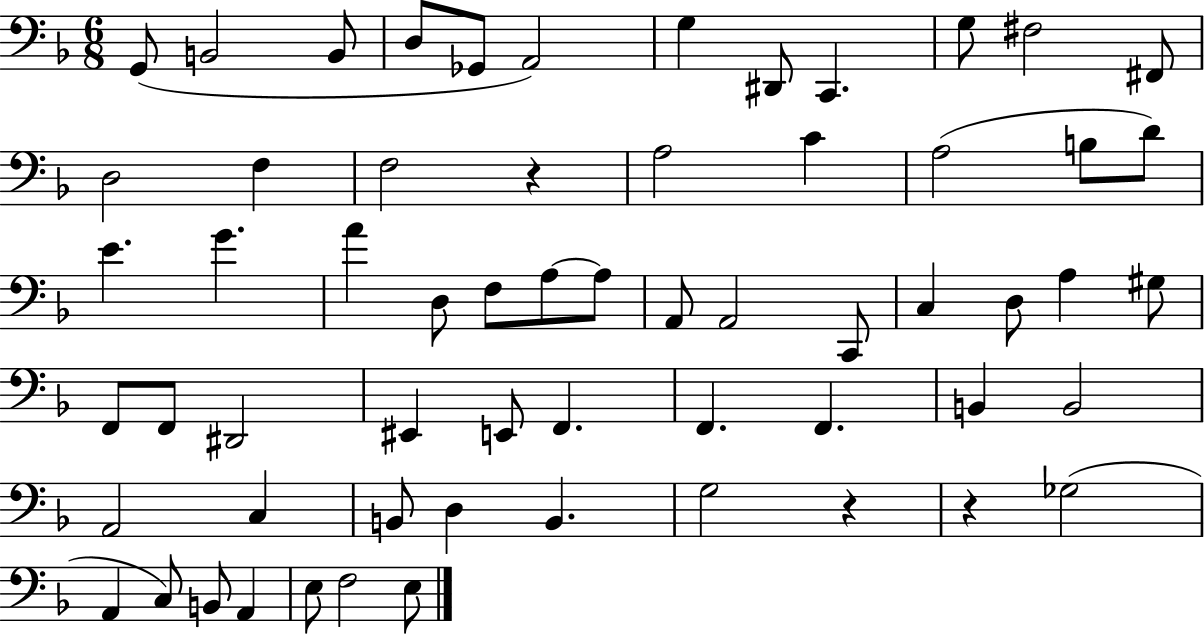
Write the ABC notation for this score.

X:1
T:
M:6/8
L:1/8
K:F clef=bass
(G,, =B,,4 =B,, | D, _G,, A,,4) | G,2 ^D,, C,,3 | G, ^F,4 ^F,, |
D,4 F,2 | F,4 z2 | A,4 C2 | (A,4 =B, D) |
E3 G3 | A2 D, F, A,- A, | A,, A,,4 C,, | C,2 D, A,2 ^G, |
F,, F,, ^D,,4 | ^E,,2 =E,, F,,3 | F,,3 F,,3 | =B,,2 =B,,4 |
A,,4 C,2 | =B,, D,2 =B,,3 | G,4 z2 | z2 (_G,4 |
A,,2 C,) =B,, A,,2 | E, F,4 E, |]